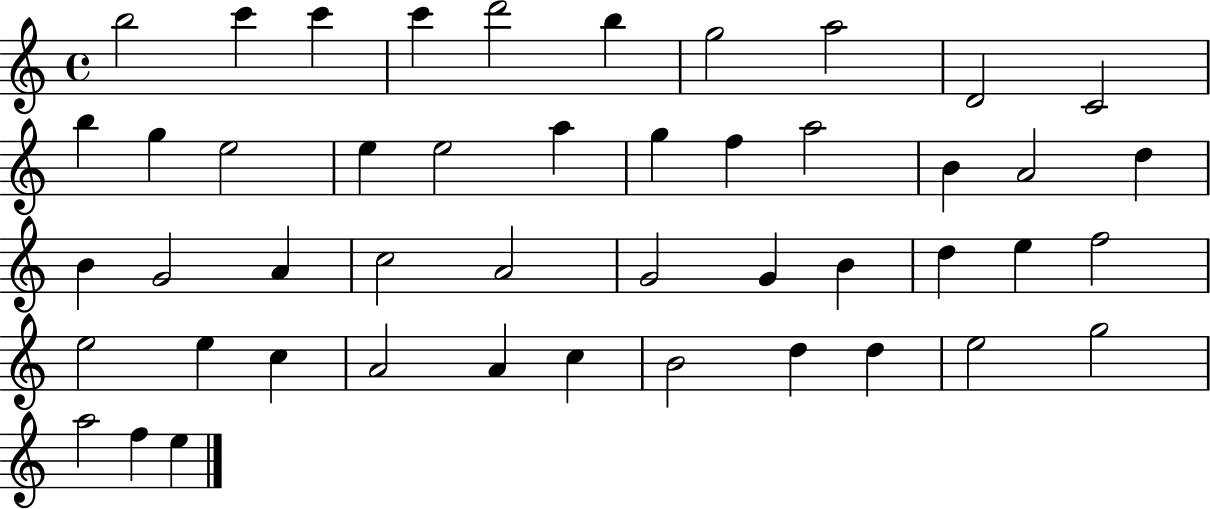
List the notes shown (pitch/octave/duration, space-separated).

B5/h C6/q C6/q C6/q D6/h B5/q G5/h A5/h D4/h C4/h B5/q G5/q E5/h E5/q E5/h A5/q G5/q F5/q A5/h B4/q A4/h D5/q B4/q G4/h A4/q C5/h A4/h G4/h G4/q B4/q D5/q E5/q F5/h E5/h E5/q C5/q A4/h A4/q C5/q B4/h D5/q D5/q E5/h G5/h A5/h F5/q E5/q